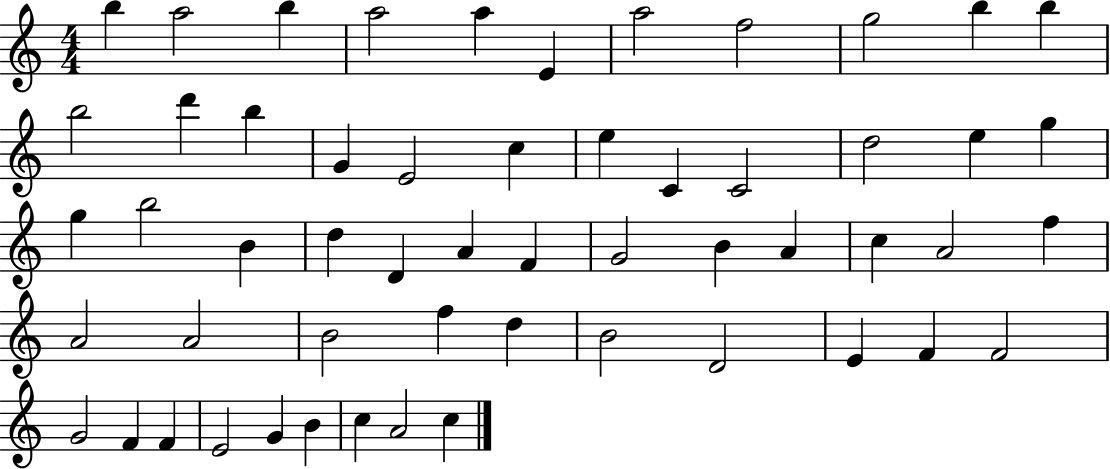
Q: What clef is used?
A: treble